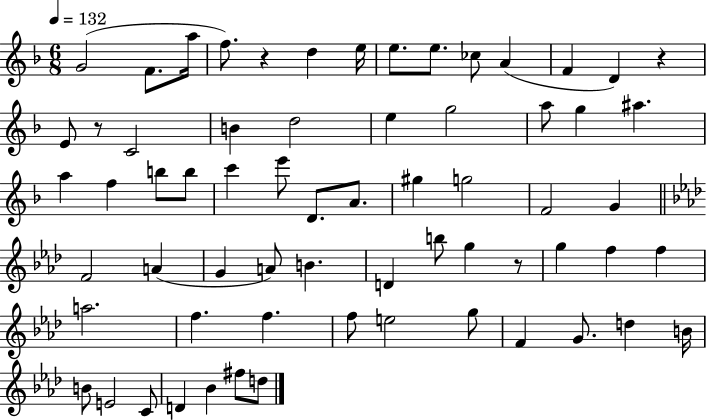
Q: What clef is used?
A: treble